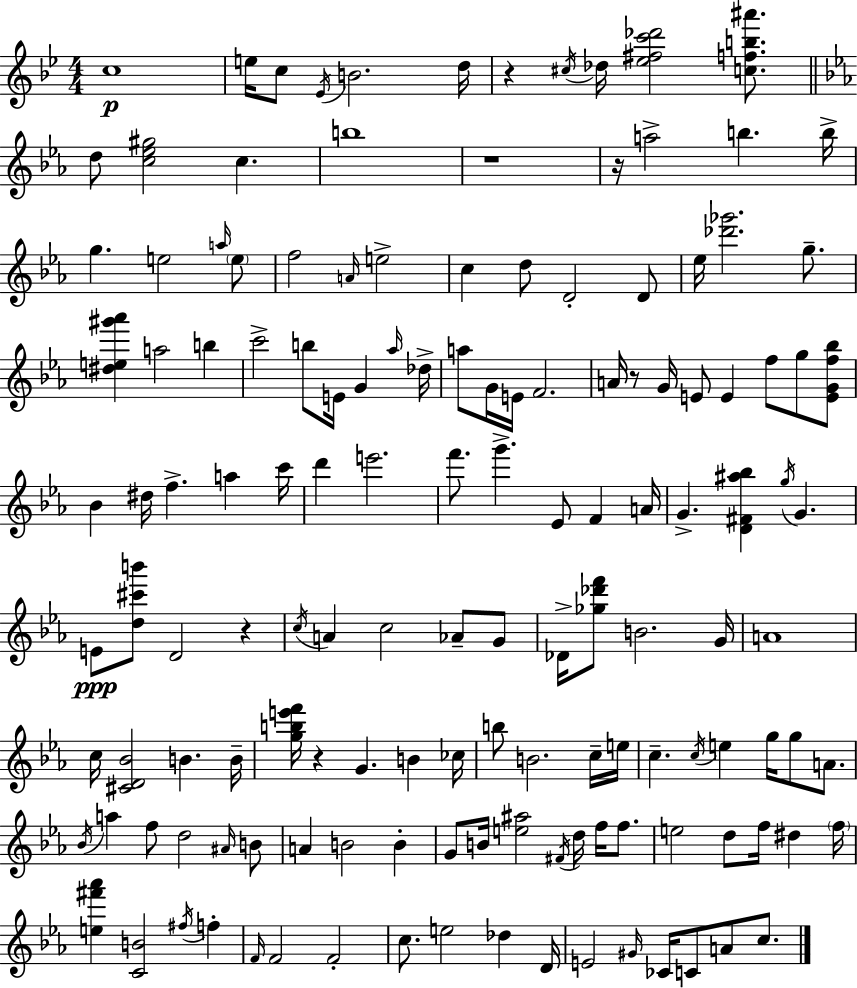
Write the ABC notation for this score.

X:1
T:
M:4/4
L:1/8
K:Gm
!p!c8 | =e/2 c {/_E/2} =B6 d/2 | z2 {/^c/2} _d/2 [e^f=c'_d']4 [=c=f=b^a']3/2 ||
K:Eb
d [ce^g]4 c3 | =b8 | z8 | z/2 !accent!=a4 =b3 !accent!=b/2 |
g3 =e4 {=a/2} =e | f4 {=A/2} !accent!=e4 | c2 d .D4 D | e/2 [_d'_g']6 !tenuto!=g3/2 |
[^d=e^g'a']2 =a4 =b2 | !accent!c'4 =b =E/2 G2 {a/2} !accent!_d/2 | =a G/2 =E/2 F6 | =A/2 z G/2 =E =E2 f g [=EGfb] |
B2 ^d/2 !accent!f3 =a2 c'/2 | d'2 =e'6 | f'3/2 !accent!g'3 E F2 =A/2 | !accent!G3 [D^F^ab]2 {/g/2} G3 |
!ppp!=E [d^c'=b'] D4 z2 | {/c/2} =A2 c4 !tenuto!_A G | !accent!_D/2 [_g_d'f'] =B6 =G/2 | =A8 |
c/2 [^CDB]4 =B3 !tenuto!=B/2 | [g=b=e'f']/2 z2 G3 =B2 _c/2 | =b =B6 !tenuto!c/2 =e/2 | !tenuto!c3 {/c/2} =e2 g/2 g =A3/2 |
{/B/2} =a2 f d4 {^A/2} =B | =A2 =B4 .=B2 | G =B/2 [=e^a]4 {/^F/2} d/2 =f/2 =f3/2 | =e4 d f/2 ^d2 f/2 |
[=e^f'a']2 [C=B]4 {/^f/2} .=f2 | {F/2} F4 .F4 | c3/2 =e4 _d2 =D/2 | =E4 {^G/2} _C/2 =C =A =c3/2 |]